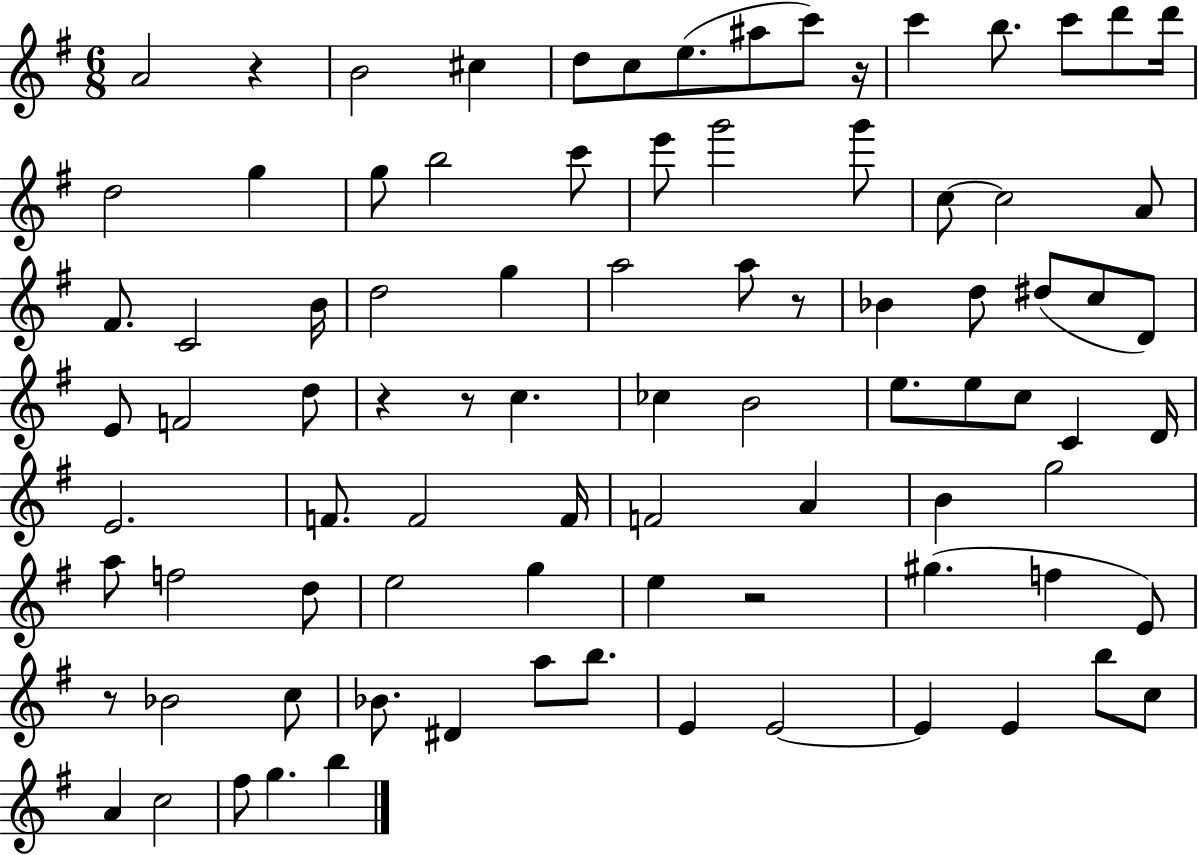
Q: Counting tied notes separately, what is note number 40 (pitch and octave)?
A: C5